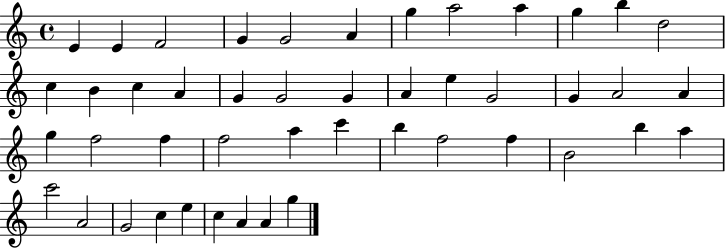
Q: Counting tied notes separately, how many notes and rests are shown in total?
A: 46